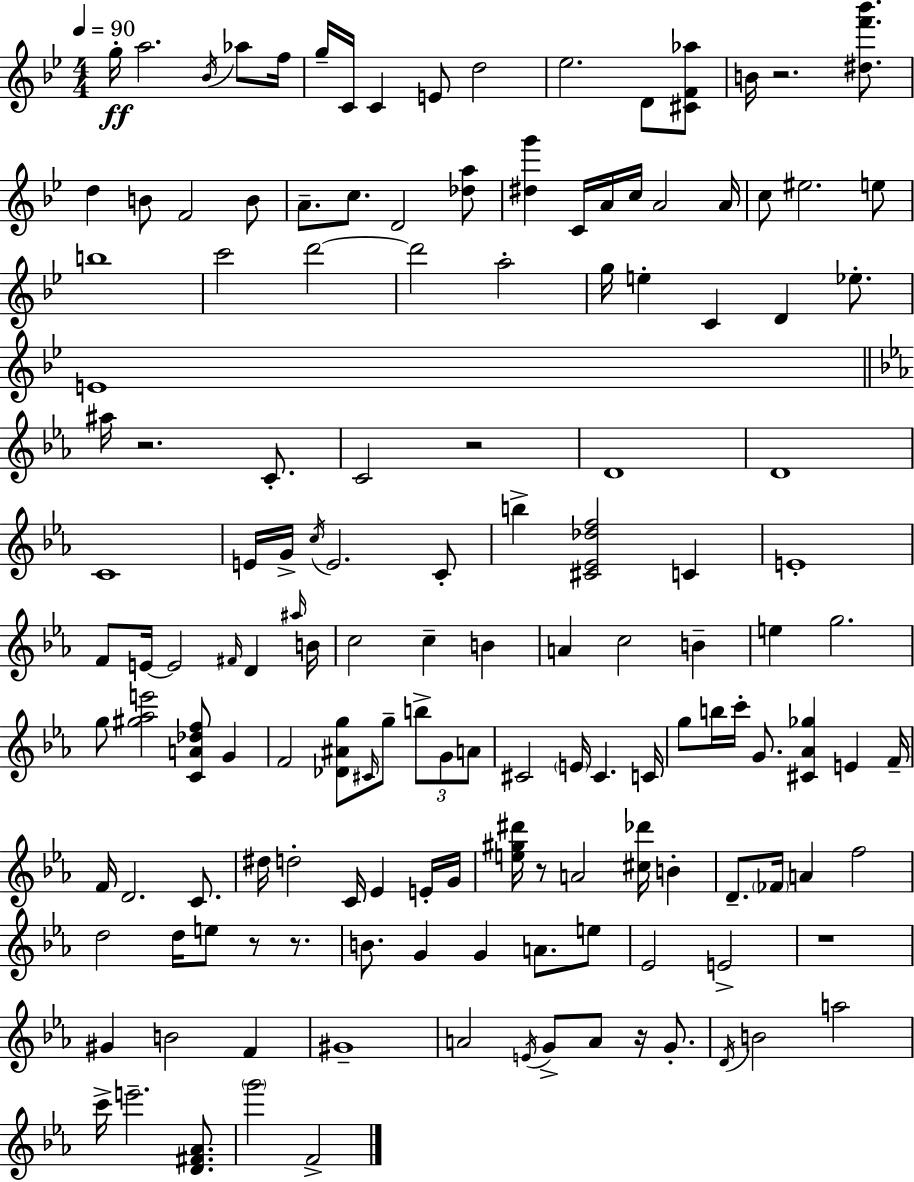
G5/s A5/h. {Bb4/s} Ab5/e F5/s G5/s C4/s C4/q E4/e D5/h Eb5/h. D4/e [C#4,F4,Ab5]/e B4/s R/h. [D#5,F6,Bb6]/e. D5/q B4/e F4/h B4/e A4/e. C5/e. D4/h [Db5,A5]/e [D#5,G6]/q C4/s A4/s C5/s A4/h A4/s C5/e E#5/h. E5/e B5/w C6/h D6/h D6/h A5/h G5/s E5/q C4/q D4/q Eb5/e. E4/w A#5/s R/h. C4/e. C4/h R/h D4/w D4/w C4/w E4/s G4/s {C5/s} E4/h. C4/e B5/q [C#4,Eb4,Db5,F5]/h C4/q E4/w F4/e E4/s E4/h {F#4/s} D4/q {A#5/s} B4/s C5/h C5/q B4/q A4/q C5/h B4/q E5/q G5/h. G5/e [G#5,Ab5,E6]/h [C4,A4,Db5,F5]/e G4/q F4/h [Db4,A#4,G5]/e {C#4/s} G5/e 3(B5/e G4/e A4/e) C#4/h E4/s C#4/q. C4/s G5/e B5/s C6/s G4/e. [C#4,Ab4,Gb5]/q E4/q F4/s F4/s D4/h. C4/e. D#5/s D5/h C4/s Eb4/q E4/s G4/s [E5,G#5,D#6]/s R/e A4/h [C#5,Db6]/s B4/q D4/e. Fb4/s A4/q F5/h D5/h D5/s E5/e R/e R/e. B4/e. G4/q G4/q A4/e. E5/e Eb4/h E4/h R/w G#4/q B4/h F4/q G#4/w A4/h {E4/s} G4/e A4/e R/s G4/e. {D4/s} B4/h A5/h C6/s E6/h. [D4,F#4,Ab4]/e. G6/h F4/h